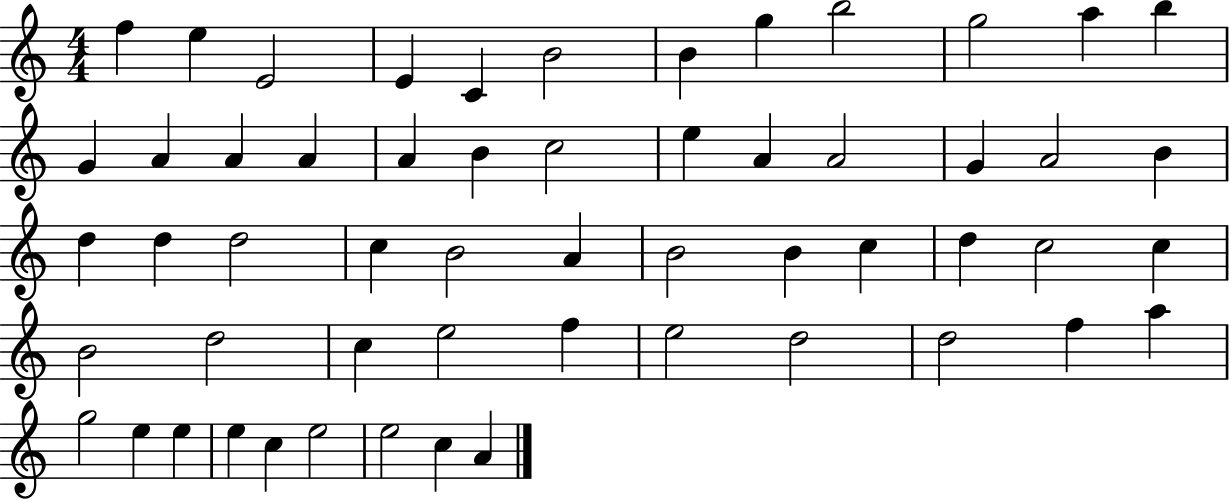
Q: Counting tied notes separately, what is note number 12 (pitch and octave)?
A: B5